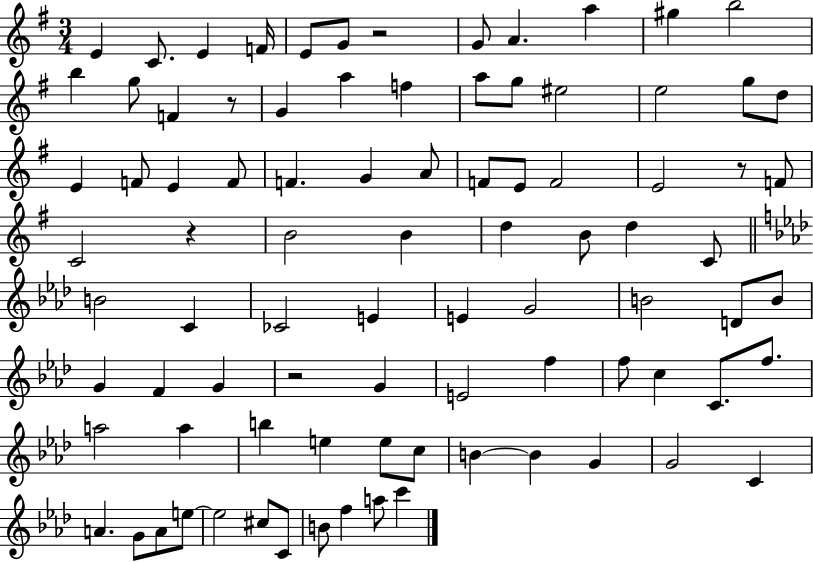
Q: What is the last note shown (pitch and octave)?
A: C6